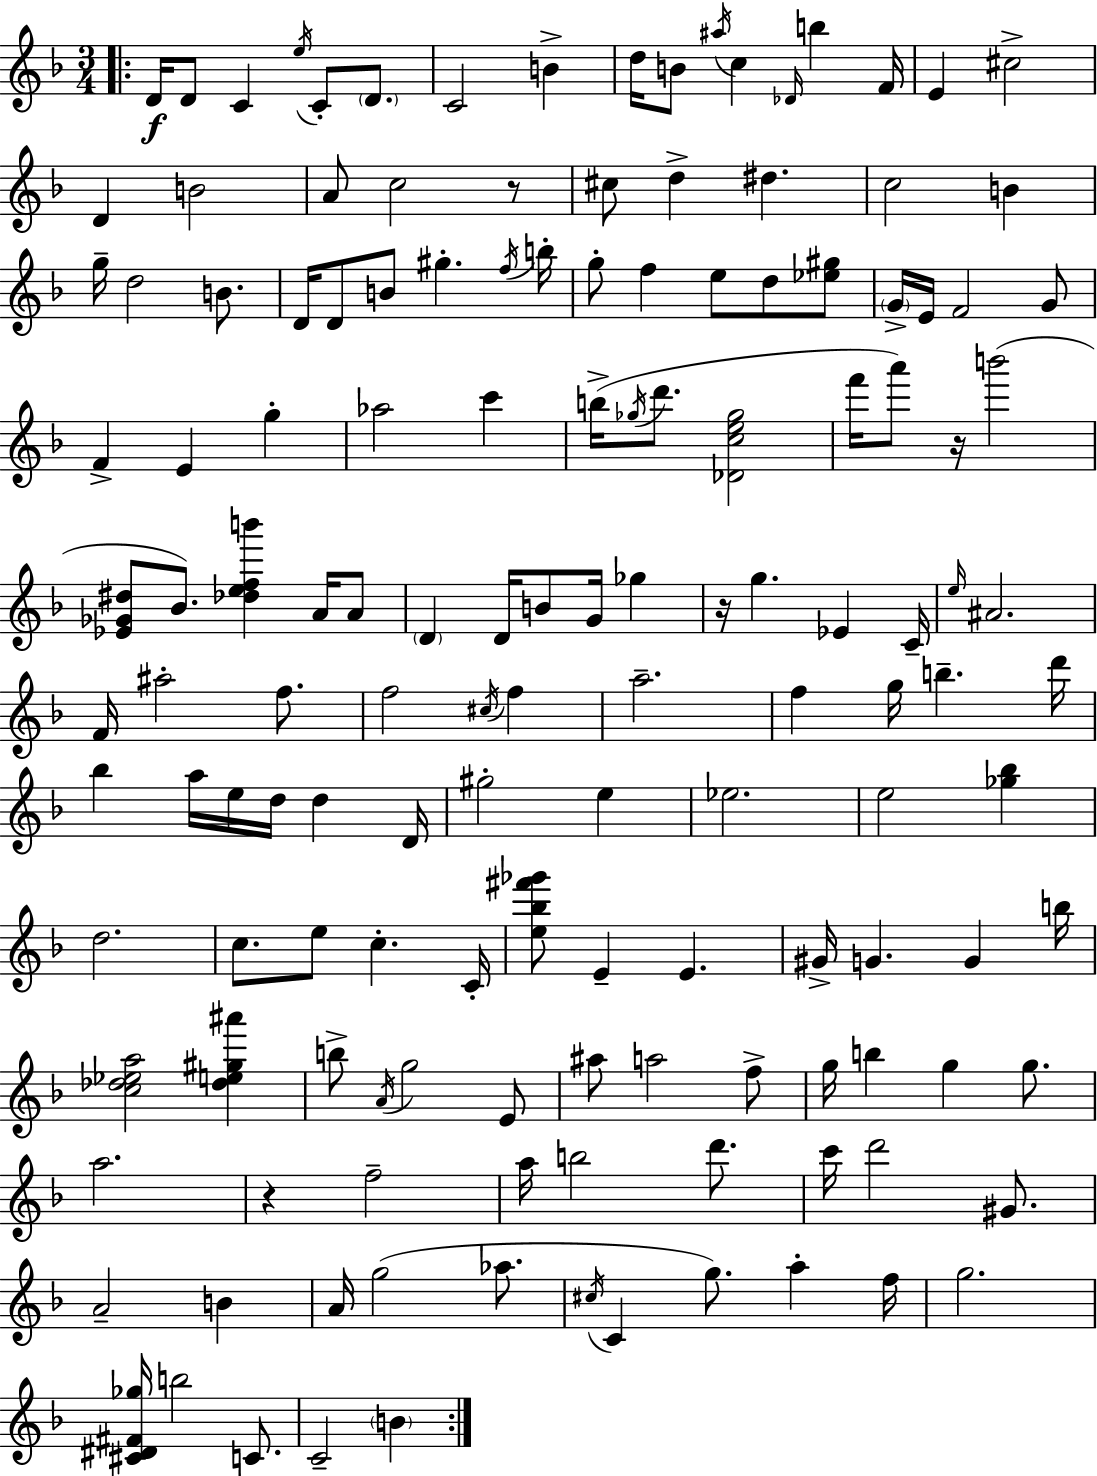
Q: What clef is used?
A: treble